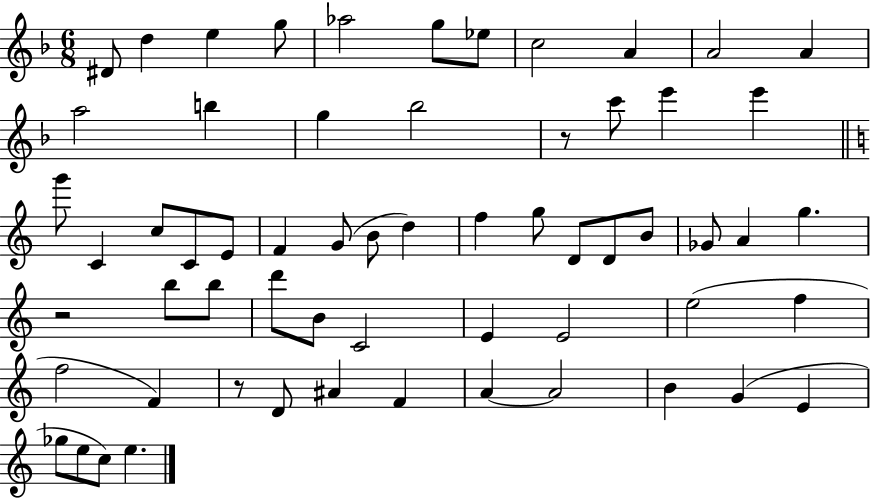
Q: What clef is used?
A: treble